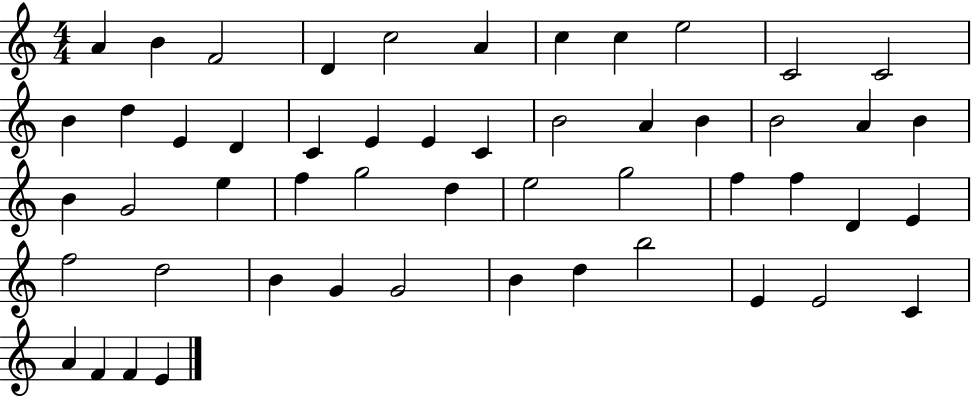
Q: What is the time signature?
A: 4/4